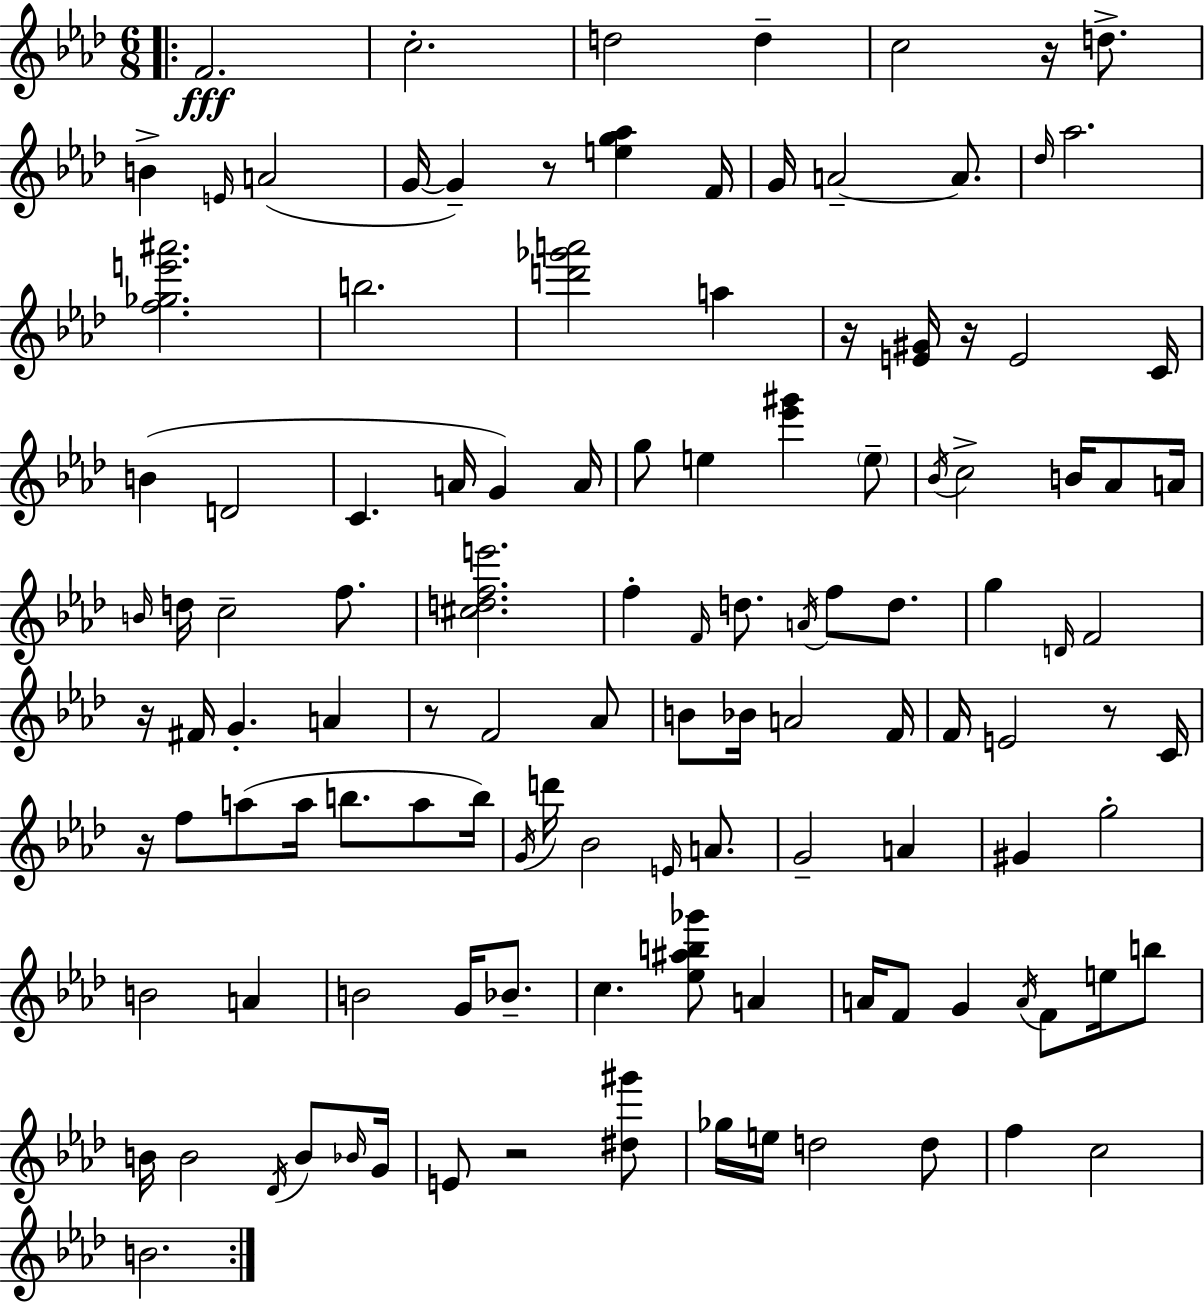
F4/h. C5/h. D5/h D5/q C5/h R/s D5/e. B4/q {E4/s} A4/h G4/s G4/q R/e [E5,G5,Ab5]/q F4/s G4/s A4/h A4/e. {Db5/s} Ab5/h. [F5,Gb5,E6,A#6]/h. B5/h. [D6,Gb6,A6]/h A5/q R/s [E4,G#4]/s R/s E4/h C4/s B4/q D4/h C4/q. A4/s G4/q A4/s G5/e E5/q [Eb6,G#6]/q E5/e {Bb4/s} C5/h B4/s Ab4/e A4/s {B4/s} D5/s C5/h F5/e. [C#5,D5,F5,E6]/h. F5/q {F4/s} D5/e. {A4/s} F5/e D5/e. G5/q {D4/s} F4/h R/s F#4/s G4/q. A4/q R/e F4/h Ab4/e B4/e Bb4/s A4/h F4/s F4/s E4/h R/e C4/s R/s F5/e A5/e A5/s B5/e. A5/e B5/s {G4/s} D6/s Bb4/h {E4/s} A4/e. G4/h A4/q G#4/q G5/h B4/h A4/q B4/h G4/s Bb4/e. C5/q. [Eb5,A#5,B5,Gb6]/e A4/q A4/s F4/e G4/q {A4/s} F4/e E5/s B5/e B4/s B4/h {Db4/s} B4/e {Bb4/s} G4/s E4/e R/h [D#5,G#6]/e Gb5/s E5/s D5/h D5/e F5/q C5/h B4/h.